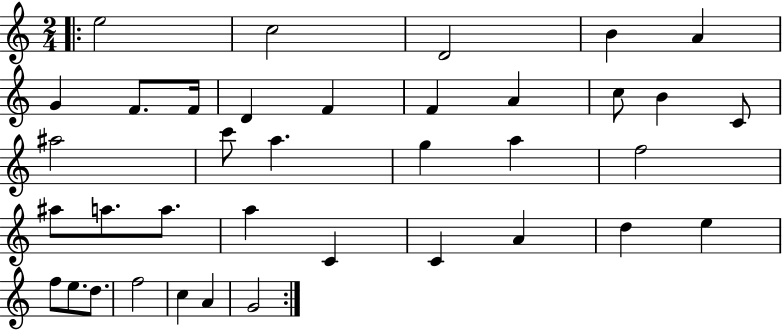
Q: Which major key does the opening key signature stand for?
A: C major